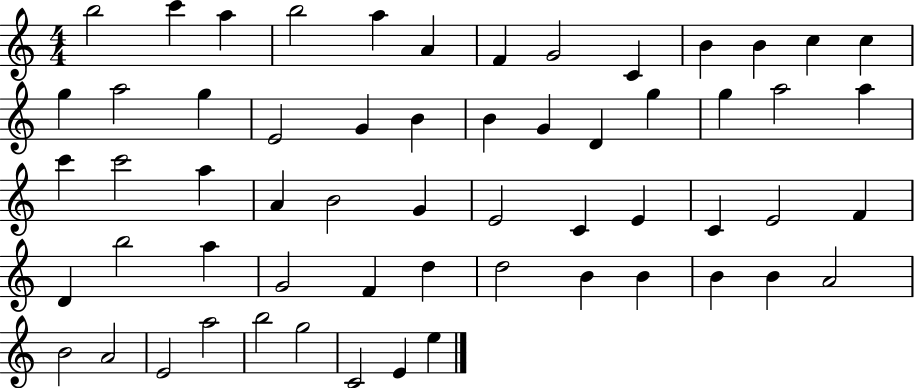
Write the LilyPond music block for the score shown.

{
  \clef treble
  \numericTimeSignature
  \time 4/4
  \key c \major
  b''2 c'''4 a''4 | b''2 a''4 a'4 | f'4 g'2 c'4 | b'4 b'4 c''4 c''4 | \break g''4 a''2 g''4 | e'2 g'4 b'4 | b'4 g'4 d'4 g''4 | g''4 a''2 a''4 | \break c'''4 c'''2 a''4 | a'4 b'2 g'4 | e'2 c'4 e'4 | c'4 e'2 f'4 | \break d'4 b''2 a''4 | g'2 f'4 d''4 | d''2 b'4 b'4 | b'4 b'4 a'2 | \break b'2 a'2 | e'2 a''2 | b''2 g''2 | c'2 e'4 e''4 | \break \bar "|."
}